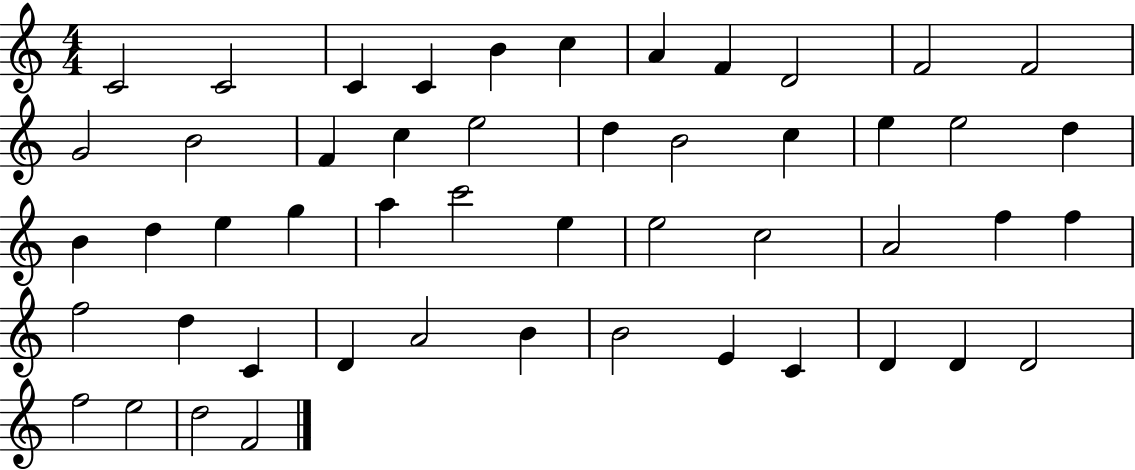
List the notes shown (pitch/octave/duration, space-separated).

C4/h C4/h C4/q C4/q B4/q C5/q A4/q F4/q D4/h F4/h F4/h G4/h B4/h F4/q C5/q E5/h D5/q B4/h C5/q E5/q E5/h D5/q B4/q D5/q E5/q G5/q A5/q C6/h E5/q E5/h C5/h A4/h F5/q F5/q F5/h D5/q C4/q D4/q A4/h B4/q B4/h E4/q C4/q D4/q D4/q D4/h F5/h E5/h D5/h F4/h